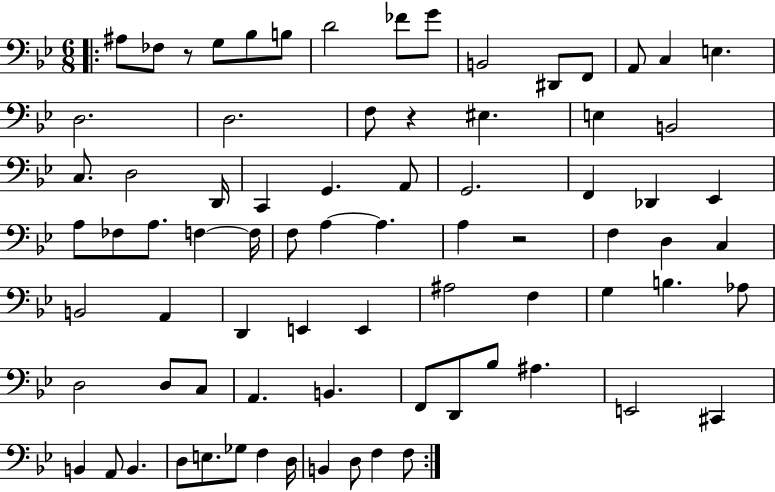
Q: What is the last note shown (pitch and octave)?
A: F3